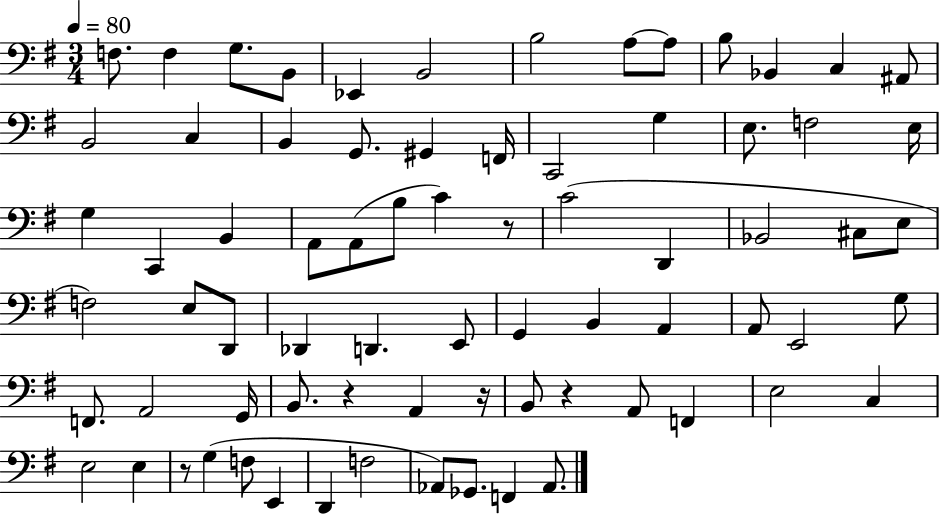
X:1
T:
M:3/4
L:1/8
Q:1/4=80
K:G clef=bass
=F,3/2 =F,2 G,3/2 B,, | _E,,2 B,,4 | B,4 A,- A, | B, _B,,2 C,2 ^A,, |
B,,4 C,2 | B,,2 G,,3/2 ^G,,2 =F,,/2 | C,,4 G,2 | E,3/2 =F,4 E,/2 |
G,2 C,,2 B,,2 | A,, (A,, B, C2) z | (C4 D,,2 | _B,,4 ^C, E, |
=F,4) E, D,, | _D,,2 =D,,3 E,, | G,,2 B,,2 A,,2 | A,, E,,4 G, |
=F,,3/2 A,,4 G,,/2 | B,,3/2 z2 A,,2 z/2 | B,, z2 A,, =F,,2 | E,4 C,2 |
E,4 E,2 | z (G,2 =F, E,,2 | D,,2 =F,4 | _A,,) _G,,3/2 =F,,2 _A,,3/2 |]